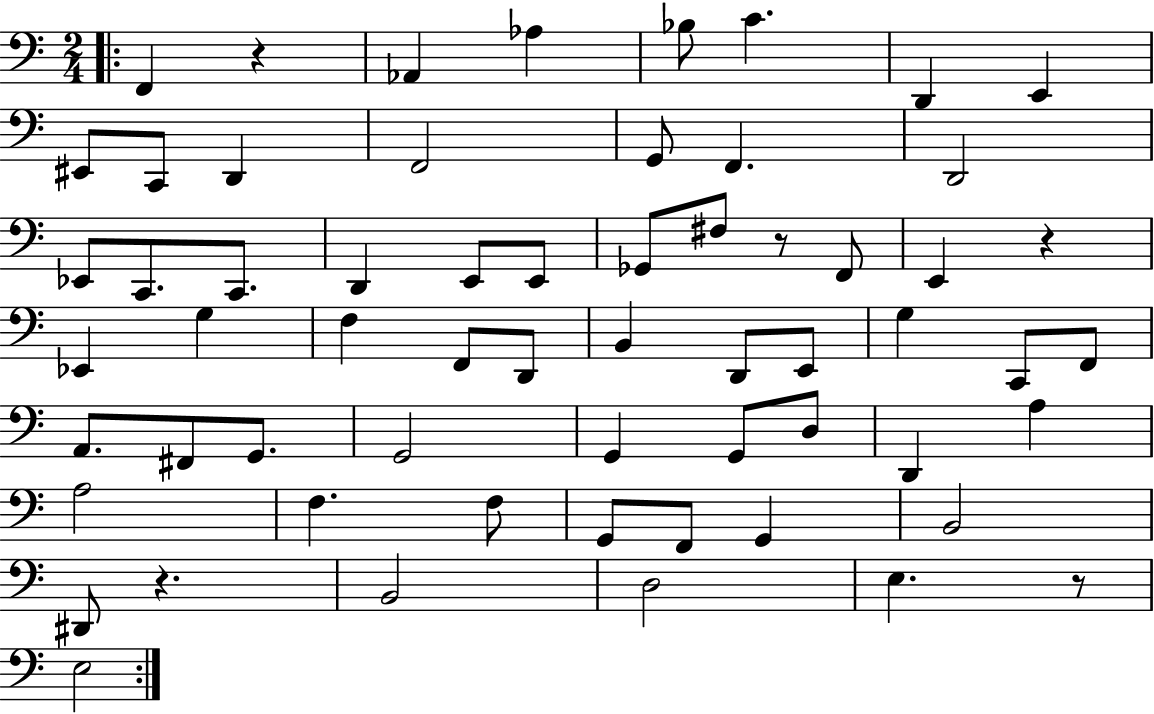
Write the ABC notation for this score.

X:1
T:
M:2/4
L:1/8
K:C clef=bass
|: F,,2 z2 | _A,,2 _A,2 | _B, C3 | D,,2 E,,2 |
^E,, C,, D,,2 | F,,4 | G,, F,,3 | D,,4 |
_E,, C,,3/2 C,,3/2 | D,,2 E,, E,, | _G,, ^F, z =F,, | E,,2 z2 |
_E,,2 G,2 | F,2 F,, D,, | B,,2 D,, E,, | G,2 C,, F,, |
A,,3/2 ^F,, G,,3/2 | G,,4 | G,,2 G,, D, | D,,2 A,2 |
A,4 | F,3 F, | G,, F,, G,,2 | B,,4 |
^D,, z3 | B,,4 | D,4 | E,3 z |
E,4 :|